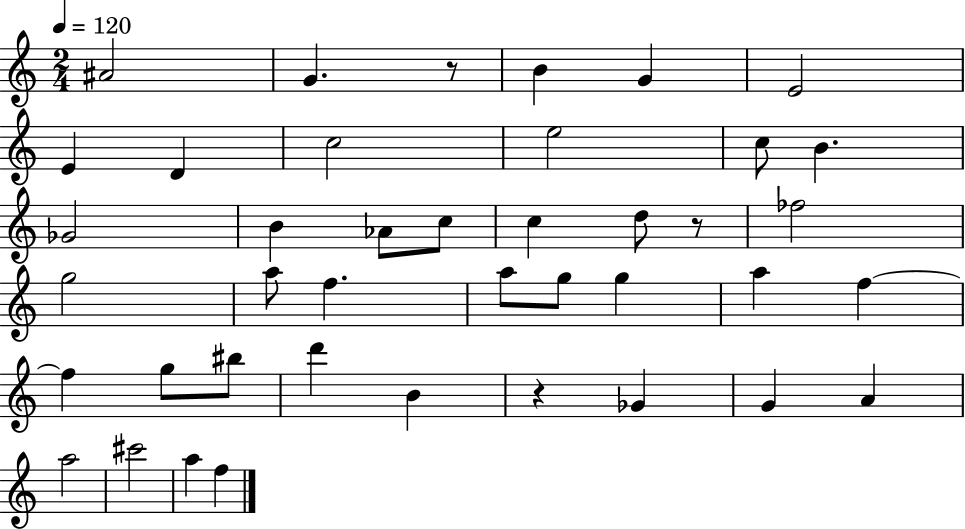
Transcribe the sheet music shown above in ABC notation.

X:1
T:
M:2/4
L:1/8
Q:1/4=120
K:C
^A4 | G3 z | B2 G2 | E4 |
E2 D2 | c4 | e4 | c B3 |
_G4 | B2 _A c | c2 d z | _f4 |
g4 | a f3 | a g g2 | a2 f2- |
f2 g ^b | d'2 B2 | z2 _G2 | G2 A2 |
a4 | ^c'4 | a2 f2 |]